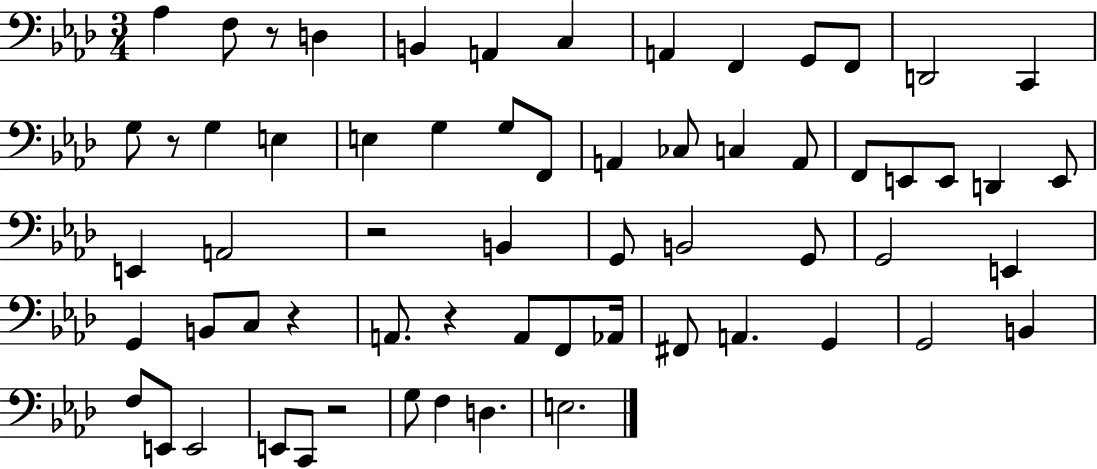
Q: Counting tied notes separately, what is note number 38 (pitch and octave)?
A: B2